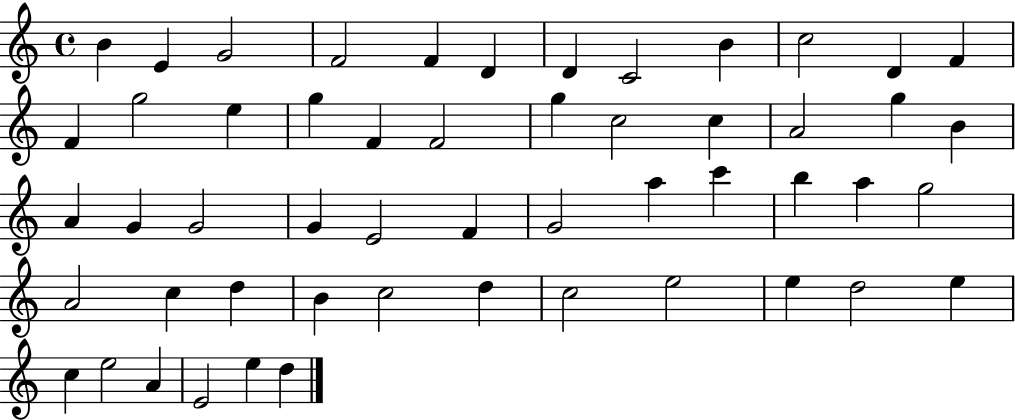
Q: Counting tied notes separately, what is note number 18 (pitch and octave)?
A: F4